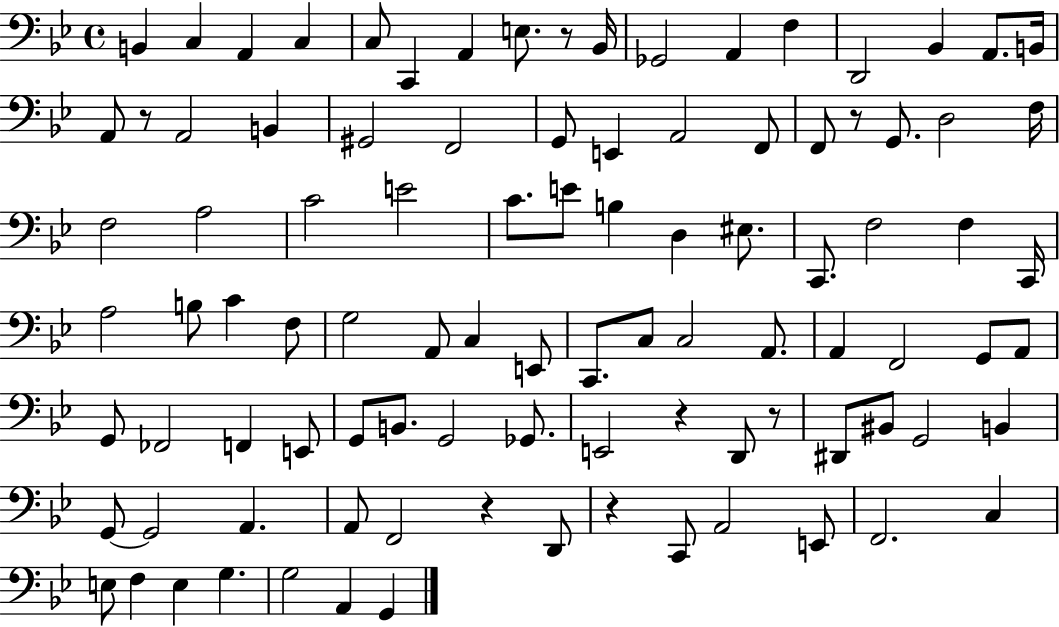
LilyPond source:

{
  \clef bass
  \time 4/4
  \defaultTimeSignature
  \key bes \major
  b,4 c4 a,4 c4 | c8 c,4 a,4 e8. r8 bes,16 | ges,2 a,4 f4 | d,2 bes,4 a,8. b,16 | \break a,8 r8 a,2 b,4 | gis,2 f,2 | g,8 e,4 a,2 f,8 | f,8 r8 g,8. d2 f16 | \break f2 a2 | c'2 e'2 | c'8. e'8 b4 d4 eis8. | c,8. f2 f4 c,16 | \break a2 b8 c'4 f8 | g2 a,8 c4 e,8 | c,8. c8 c2 a,8. | a,4 f,2 g,8 a,8 | \break g,8 fes,2 f,4 e,8 | g,8 b,8. g,2 ges,8. | e,2 r4 d,8 r8 | dis,8 bis,8 g,2 b,4 | \break g,8~ g,2 a,4. | a,8 f,2 r4 d,8 | r4 c,8 a,2 e,8 | f,2. c4 | \break e8 f4 e4 g4. | g2 a,4 g,4 | \bar "|."
}